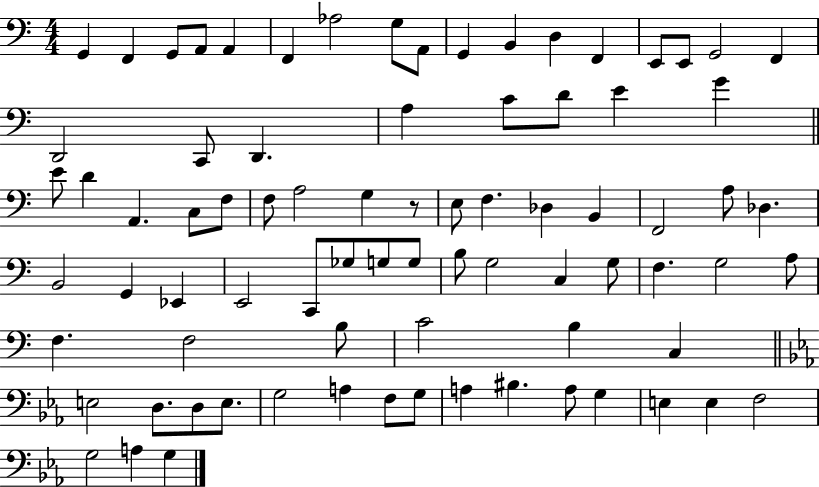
G2/q F2/q G2/e A2/e A2/q F2/q Ab3/h G3/e A2/e G2/q B2/q D3/q F2/q E2/e E2/e G2/h F2/q D2/h C2/e D2/q. A3/q C4/e D4/e E4/q G4/q E4/e D4/q A2/q. C3/e F3/e F3/e A3/h G3/q R/e E3/e F3/q. Db3/q B2/q F2/h A3/e Db3/q. B2/h G2/q Eb2/q E2/h C2/e Gb3/e G3/e G3/e B3/e G3/h C3/q G3/e F3/q. G3/h A3/e F3/q. F3/h B3/e C4/h B3/q C3/q E3/h D3/e. D3/e E3/e. G3/h A3/q F3/e G3/e A3/q B#3/q. A3/e G3/q E3/q E3/q F3/h G3/h A3/q G3/q